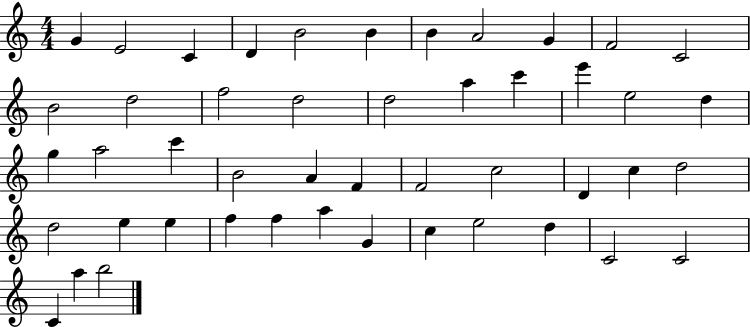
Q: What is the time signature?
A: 4/4